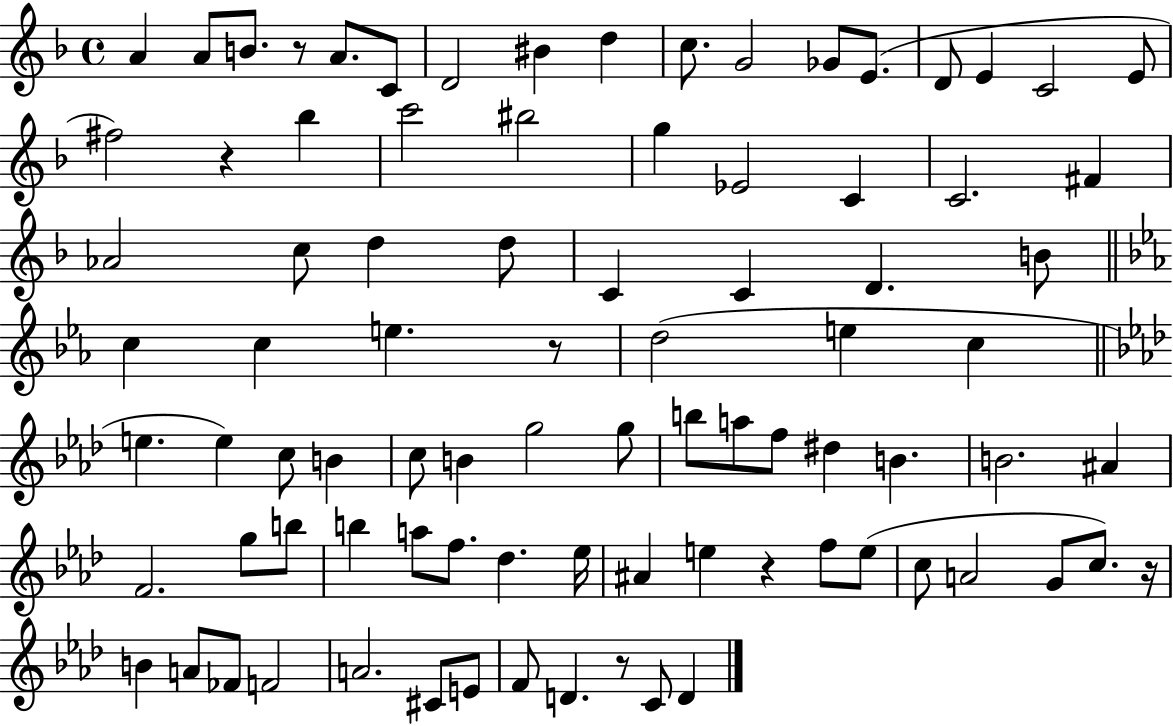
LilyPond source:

{
  \clef treble
  \time 4/4
  \defaultTimeSignature
  \key f \major
  a'4 a'8 b'8. r8 a'8. c'8 | d'2 bis'4 d''4 | c''8. g'2 ges'8 e'8.( | d'8 e'4 c'2 e'8 | \break fis''2) r4 bes''4 | c'''2 bis''2 | g''4 ees'2 c'4 | c'2. fis'4 | \break aes'2 c''8 d''4 d''8 | c'4 c'4 d'4. b'8 | \bar "||" \break \key c \minor c''4 c''4 e''4. r8 | d''2( e''4 c''4 | \bar "||" \break \key f \minor e''4. e''4) c''8 b'4 | c''8 b'4 g''2 g''8 | b''8 a''8 f''8 dis''4 b'4. | b'2. ais'4 | \break f'2. g''8 b''8 | b''4 a''8 f''8. des''4. ees''16 | ais'4 e''4 r4 f''8 e''8( | c''8 a'2 g'8 c''8.) r16 | \break b'4 a'8 fes'8 f'2 | a'2. cis'8 e'8 | f'8 d'4. r8 c'8 d'4 | \bar "|."
}